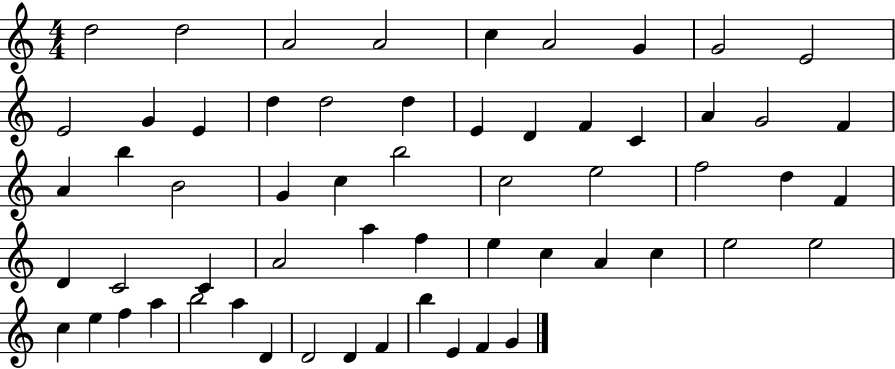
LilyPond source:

{
  \clef treble
  \numericTimeSignature
  \time 4/4
  \key c \major
  d''2 d''2 | a'2 a'2 | c''4 a'2 g'4 | g'2 e'2 | \break e'2 g'4 e'4 | d''4 d''2 d''4 | e'4 d'4 f'4 c'4 | a'4 g'2 f'4 | \break a'4 b''4 b'2 | g'4 c''4 b''2 | c''2 e''2 | f''2 d''4 f'4 | \break d'4 c'2 c'4 | a'2 a''4 f''4 | e''4 c''4 a'4 c''4 | e''2 e''2 | \break c''4 e''4 f''4 a''4 | b''2 a''4 d'4 | d'2 d'4 f'4 | b''4 e'4 f'4 g'4 | \break \bar "|."
}